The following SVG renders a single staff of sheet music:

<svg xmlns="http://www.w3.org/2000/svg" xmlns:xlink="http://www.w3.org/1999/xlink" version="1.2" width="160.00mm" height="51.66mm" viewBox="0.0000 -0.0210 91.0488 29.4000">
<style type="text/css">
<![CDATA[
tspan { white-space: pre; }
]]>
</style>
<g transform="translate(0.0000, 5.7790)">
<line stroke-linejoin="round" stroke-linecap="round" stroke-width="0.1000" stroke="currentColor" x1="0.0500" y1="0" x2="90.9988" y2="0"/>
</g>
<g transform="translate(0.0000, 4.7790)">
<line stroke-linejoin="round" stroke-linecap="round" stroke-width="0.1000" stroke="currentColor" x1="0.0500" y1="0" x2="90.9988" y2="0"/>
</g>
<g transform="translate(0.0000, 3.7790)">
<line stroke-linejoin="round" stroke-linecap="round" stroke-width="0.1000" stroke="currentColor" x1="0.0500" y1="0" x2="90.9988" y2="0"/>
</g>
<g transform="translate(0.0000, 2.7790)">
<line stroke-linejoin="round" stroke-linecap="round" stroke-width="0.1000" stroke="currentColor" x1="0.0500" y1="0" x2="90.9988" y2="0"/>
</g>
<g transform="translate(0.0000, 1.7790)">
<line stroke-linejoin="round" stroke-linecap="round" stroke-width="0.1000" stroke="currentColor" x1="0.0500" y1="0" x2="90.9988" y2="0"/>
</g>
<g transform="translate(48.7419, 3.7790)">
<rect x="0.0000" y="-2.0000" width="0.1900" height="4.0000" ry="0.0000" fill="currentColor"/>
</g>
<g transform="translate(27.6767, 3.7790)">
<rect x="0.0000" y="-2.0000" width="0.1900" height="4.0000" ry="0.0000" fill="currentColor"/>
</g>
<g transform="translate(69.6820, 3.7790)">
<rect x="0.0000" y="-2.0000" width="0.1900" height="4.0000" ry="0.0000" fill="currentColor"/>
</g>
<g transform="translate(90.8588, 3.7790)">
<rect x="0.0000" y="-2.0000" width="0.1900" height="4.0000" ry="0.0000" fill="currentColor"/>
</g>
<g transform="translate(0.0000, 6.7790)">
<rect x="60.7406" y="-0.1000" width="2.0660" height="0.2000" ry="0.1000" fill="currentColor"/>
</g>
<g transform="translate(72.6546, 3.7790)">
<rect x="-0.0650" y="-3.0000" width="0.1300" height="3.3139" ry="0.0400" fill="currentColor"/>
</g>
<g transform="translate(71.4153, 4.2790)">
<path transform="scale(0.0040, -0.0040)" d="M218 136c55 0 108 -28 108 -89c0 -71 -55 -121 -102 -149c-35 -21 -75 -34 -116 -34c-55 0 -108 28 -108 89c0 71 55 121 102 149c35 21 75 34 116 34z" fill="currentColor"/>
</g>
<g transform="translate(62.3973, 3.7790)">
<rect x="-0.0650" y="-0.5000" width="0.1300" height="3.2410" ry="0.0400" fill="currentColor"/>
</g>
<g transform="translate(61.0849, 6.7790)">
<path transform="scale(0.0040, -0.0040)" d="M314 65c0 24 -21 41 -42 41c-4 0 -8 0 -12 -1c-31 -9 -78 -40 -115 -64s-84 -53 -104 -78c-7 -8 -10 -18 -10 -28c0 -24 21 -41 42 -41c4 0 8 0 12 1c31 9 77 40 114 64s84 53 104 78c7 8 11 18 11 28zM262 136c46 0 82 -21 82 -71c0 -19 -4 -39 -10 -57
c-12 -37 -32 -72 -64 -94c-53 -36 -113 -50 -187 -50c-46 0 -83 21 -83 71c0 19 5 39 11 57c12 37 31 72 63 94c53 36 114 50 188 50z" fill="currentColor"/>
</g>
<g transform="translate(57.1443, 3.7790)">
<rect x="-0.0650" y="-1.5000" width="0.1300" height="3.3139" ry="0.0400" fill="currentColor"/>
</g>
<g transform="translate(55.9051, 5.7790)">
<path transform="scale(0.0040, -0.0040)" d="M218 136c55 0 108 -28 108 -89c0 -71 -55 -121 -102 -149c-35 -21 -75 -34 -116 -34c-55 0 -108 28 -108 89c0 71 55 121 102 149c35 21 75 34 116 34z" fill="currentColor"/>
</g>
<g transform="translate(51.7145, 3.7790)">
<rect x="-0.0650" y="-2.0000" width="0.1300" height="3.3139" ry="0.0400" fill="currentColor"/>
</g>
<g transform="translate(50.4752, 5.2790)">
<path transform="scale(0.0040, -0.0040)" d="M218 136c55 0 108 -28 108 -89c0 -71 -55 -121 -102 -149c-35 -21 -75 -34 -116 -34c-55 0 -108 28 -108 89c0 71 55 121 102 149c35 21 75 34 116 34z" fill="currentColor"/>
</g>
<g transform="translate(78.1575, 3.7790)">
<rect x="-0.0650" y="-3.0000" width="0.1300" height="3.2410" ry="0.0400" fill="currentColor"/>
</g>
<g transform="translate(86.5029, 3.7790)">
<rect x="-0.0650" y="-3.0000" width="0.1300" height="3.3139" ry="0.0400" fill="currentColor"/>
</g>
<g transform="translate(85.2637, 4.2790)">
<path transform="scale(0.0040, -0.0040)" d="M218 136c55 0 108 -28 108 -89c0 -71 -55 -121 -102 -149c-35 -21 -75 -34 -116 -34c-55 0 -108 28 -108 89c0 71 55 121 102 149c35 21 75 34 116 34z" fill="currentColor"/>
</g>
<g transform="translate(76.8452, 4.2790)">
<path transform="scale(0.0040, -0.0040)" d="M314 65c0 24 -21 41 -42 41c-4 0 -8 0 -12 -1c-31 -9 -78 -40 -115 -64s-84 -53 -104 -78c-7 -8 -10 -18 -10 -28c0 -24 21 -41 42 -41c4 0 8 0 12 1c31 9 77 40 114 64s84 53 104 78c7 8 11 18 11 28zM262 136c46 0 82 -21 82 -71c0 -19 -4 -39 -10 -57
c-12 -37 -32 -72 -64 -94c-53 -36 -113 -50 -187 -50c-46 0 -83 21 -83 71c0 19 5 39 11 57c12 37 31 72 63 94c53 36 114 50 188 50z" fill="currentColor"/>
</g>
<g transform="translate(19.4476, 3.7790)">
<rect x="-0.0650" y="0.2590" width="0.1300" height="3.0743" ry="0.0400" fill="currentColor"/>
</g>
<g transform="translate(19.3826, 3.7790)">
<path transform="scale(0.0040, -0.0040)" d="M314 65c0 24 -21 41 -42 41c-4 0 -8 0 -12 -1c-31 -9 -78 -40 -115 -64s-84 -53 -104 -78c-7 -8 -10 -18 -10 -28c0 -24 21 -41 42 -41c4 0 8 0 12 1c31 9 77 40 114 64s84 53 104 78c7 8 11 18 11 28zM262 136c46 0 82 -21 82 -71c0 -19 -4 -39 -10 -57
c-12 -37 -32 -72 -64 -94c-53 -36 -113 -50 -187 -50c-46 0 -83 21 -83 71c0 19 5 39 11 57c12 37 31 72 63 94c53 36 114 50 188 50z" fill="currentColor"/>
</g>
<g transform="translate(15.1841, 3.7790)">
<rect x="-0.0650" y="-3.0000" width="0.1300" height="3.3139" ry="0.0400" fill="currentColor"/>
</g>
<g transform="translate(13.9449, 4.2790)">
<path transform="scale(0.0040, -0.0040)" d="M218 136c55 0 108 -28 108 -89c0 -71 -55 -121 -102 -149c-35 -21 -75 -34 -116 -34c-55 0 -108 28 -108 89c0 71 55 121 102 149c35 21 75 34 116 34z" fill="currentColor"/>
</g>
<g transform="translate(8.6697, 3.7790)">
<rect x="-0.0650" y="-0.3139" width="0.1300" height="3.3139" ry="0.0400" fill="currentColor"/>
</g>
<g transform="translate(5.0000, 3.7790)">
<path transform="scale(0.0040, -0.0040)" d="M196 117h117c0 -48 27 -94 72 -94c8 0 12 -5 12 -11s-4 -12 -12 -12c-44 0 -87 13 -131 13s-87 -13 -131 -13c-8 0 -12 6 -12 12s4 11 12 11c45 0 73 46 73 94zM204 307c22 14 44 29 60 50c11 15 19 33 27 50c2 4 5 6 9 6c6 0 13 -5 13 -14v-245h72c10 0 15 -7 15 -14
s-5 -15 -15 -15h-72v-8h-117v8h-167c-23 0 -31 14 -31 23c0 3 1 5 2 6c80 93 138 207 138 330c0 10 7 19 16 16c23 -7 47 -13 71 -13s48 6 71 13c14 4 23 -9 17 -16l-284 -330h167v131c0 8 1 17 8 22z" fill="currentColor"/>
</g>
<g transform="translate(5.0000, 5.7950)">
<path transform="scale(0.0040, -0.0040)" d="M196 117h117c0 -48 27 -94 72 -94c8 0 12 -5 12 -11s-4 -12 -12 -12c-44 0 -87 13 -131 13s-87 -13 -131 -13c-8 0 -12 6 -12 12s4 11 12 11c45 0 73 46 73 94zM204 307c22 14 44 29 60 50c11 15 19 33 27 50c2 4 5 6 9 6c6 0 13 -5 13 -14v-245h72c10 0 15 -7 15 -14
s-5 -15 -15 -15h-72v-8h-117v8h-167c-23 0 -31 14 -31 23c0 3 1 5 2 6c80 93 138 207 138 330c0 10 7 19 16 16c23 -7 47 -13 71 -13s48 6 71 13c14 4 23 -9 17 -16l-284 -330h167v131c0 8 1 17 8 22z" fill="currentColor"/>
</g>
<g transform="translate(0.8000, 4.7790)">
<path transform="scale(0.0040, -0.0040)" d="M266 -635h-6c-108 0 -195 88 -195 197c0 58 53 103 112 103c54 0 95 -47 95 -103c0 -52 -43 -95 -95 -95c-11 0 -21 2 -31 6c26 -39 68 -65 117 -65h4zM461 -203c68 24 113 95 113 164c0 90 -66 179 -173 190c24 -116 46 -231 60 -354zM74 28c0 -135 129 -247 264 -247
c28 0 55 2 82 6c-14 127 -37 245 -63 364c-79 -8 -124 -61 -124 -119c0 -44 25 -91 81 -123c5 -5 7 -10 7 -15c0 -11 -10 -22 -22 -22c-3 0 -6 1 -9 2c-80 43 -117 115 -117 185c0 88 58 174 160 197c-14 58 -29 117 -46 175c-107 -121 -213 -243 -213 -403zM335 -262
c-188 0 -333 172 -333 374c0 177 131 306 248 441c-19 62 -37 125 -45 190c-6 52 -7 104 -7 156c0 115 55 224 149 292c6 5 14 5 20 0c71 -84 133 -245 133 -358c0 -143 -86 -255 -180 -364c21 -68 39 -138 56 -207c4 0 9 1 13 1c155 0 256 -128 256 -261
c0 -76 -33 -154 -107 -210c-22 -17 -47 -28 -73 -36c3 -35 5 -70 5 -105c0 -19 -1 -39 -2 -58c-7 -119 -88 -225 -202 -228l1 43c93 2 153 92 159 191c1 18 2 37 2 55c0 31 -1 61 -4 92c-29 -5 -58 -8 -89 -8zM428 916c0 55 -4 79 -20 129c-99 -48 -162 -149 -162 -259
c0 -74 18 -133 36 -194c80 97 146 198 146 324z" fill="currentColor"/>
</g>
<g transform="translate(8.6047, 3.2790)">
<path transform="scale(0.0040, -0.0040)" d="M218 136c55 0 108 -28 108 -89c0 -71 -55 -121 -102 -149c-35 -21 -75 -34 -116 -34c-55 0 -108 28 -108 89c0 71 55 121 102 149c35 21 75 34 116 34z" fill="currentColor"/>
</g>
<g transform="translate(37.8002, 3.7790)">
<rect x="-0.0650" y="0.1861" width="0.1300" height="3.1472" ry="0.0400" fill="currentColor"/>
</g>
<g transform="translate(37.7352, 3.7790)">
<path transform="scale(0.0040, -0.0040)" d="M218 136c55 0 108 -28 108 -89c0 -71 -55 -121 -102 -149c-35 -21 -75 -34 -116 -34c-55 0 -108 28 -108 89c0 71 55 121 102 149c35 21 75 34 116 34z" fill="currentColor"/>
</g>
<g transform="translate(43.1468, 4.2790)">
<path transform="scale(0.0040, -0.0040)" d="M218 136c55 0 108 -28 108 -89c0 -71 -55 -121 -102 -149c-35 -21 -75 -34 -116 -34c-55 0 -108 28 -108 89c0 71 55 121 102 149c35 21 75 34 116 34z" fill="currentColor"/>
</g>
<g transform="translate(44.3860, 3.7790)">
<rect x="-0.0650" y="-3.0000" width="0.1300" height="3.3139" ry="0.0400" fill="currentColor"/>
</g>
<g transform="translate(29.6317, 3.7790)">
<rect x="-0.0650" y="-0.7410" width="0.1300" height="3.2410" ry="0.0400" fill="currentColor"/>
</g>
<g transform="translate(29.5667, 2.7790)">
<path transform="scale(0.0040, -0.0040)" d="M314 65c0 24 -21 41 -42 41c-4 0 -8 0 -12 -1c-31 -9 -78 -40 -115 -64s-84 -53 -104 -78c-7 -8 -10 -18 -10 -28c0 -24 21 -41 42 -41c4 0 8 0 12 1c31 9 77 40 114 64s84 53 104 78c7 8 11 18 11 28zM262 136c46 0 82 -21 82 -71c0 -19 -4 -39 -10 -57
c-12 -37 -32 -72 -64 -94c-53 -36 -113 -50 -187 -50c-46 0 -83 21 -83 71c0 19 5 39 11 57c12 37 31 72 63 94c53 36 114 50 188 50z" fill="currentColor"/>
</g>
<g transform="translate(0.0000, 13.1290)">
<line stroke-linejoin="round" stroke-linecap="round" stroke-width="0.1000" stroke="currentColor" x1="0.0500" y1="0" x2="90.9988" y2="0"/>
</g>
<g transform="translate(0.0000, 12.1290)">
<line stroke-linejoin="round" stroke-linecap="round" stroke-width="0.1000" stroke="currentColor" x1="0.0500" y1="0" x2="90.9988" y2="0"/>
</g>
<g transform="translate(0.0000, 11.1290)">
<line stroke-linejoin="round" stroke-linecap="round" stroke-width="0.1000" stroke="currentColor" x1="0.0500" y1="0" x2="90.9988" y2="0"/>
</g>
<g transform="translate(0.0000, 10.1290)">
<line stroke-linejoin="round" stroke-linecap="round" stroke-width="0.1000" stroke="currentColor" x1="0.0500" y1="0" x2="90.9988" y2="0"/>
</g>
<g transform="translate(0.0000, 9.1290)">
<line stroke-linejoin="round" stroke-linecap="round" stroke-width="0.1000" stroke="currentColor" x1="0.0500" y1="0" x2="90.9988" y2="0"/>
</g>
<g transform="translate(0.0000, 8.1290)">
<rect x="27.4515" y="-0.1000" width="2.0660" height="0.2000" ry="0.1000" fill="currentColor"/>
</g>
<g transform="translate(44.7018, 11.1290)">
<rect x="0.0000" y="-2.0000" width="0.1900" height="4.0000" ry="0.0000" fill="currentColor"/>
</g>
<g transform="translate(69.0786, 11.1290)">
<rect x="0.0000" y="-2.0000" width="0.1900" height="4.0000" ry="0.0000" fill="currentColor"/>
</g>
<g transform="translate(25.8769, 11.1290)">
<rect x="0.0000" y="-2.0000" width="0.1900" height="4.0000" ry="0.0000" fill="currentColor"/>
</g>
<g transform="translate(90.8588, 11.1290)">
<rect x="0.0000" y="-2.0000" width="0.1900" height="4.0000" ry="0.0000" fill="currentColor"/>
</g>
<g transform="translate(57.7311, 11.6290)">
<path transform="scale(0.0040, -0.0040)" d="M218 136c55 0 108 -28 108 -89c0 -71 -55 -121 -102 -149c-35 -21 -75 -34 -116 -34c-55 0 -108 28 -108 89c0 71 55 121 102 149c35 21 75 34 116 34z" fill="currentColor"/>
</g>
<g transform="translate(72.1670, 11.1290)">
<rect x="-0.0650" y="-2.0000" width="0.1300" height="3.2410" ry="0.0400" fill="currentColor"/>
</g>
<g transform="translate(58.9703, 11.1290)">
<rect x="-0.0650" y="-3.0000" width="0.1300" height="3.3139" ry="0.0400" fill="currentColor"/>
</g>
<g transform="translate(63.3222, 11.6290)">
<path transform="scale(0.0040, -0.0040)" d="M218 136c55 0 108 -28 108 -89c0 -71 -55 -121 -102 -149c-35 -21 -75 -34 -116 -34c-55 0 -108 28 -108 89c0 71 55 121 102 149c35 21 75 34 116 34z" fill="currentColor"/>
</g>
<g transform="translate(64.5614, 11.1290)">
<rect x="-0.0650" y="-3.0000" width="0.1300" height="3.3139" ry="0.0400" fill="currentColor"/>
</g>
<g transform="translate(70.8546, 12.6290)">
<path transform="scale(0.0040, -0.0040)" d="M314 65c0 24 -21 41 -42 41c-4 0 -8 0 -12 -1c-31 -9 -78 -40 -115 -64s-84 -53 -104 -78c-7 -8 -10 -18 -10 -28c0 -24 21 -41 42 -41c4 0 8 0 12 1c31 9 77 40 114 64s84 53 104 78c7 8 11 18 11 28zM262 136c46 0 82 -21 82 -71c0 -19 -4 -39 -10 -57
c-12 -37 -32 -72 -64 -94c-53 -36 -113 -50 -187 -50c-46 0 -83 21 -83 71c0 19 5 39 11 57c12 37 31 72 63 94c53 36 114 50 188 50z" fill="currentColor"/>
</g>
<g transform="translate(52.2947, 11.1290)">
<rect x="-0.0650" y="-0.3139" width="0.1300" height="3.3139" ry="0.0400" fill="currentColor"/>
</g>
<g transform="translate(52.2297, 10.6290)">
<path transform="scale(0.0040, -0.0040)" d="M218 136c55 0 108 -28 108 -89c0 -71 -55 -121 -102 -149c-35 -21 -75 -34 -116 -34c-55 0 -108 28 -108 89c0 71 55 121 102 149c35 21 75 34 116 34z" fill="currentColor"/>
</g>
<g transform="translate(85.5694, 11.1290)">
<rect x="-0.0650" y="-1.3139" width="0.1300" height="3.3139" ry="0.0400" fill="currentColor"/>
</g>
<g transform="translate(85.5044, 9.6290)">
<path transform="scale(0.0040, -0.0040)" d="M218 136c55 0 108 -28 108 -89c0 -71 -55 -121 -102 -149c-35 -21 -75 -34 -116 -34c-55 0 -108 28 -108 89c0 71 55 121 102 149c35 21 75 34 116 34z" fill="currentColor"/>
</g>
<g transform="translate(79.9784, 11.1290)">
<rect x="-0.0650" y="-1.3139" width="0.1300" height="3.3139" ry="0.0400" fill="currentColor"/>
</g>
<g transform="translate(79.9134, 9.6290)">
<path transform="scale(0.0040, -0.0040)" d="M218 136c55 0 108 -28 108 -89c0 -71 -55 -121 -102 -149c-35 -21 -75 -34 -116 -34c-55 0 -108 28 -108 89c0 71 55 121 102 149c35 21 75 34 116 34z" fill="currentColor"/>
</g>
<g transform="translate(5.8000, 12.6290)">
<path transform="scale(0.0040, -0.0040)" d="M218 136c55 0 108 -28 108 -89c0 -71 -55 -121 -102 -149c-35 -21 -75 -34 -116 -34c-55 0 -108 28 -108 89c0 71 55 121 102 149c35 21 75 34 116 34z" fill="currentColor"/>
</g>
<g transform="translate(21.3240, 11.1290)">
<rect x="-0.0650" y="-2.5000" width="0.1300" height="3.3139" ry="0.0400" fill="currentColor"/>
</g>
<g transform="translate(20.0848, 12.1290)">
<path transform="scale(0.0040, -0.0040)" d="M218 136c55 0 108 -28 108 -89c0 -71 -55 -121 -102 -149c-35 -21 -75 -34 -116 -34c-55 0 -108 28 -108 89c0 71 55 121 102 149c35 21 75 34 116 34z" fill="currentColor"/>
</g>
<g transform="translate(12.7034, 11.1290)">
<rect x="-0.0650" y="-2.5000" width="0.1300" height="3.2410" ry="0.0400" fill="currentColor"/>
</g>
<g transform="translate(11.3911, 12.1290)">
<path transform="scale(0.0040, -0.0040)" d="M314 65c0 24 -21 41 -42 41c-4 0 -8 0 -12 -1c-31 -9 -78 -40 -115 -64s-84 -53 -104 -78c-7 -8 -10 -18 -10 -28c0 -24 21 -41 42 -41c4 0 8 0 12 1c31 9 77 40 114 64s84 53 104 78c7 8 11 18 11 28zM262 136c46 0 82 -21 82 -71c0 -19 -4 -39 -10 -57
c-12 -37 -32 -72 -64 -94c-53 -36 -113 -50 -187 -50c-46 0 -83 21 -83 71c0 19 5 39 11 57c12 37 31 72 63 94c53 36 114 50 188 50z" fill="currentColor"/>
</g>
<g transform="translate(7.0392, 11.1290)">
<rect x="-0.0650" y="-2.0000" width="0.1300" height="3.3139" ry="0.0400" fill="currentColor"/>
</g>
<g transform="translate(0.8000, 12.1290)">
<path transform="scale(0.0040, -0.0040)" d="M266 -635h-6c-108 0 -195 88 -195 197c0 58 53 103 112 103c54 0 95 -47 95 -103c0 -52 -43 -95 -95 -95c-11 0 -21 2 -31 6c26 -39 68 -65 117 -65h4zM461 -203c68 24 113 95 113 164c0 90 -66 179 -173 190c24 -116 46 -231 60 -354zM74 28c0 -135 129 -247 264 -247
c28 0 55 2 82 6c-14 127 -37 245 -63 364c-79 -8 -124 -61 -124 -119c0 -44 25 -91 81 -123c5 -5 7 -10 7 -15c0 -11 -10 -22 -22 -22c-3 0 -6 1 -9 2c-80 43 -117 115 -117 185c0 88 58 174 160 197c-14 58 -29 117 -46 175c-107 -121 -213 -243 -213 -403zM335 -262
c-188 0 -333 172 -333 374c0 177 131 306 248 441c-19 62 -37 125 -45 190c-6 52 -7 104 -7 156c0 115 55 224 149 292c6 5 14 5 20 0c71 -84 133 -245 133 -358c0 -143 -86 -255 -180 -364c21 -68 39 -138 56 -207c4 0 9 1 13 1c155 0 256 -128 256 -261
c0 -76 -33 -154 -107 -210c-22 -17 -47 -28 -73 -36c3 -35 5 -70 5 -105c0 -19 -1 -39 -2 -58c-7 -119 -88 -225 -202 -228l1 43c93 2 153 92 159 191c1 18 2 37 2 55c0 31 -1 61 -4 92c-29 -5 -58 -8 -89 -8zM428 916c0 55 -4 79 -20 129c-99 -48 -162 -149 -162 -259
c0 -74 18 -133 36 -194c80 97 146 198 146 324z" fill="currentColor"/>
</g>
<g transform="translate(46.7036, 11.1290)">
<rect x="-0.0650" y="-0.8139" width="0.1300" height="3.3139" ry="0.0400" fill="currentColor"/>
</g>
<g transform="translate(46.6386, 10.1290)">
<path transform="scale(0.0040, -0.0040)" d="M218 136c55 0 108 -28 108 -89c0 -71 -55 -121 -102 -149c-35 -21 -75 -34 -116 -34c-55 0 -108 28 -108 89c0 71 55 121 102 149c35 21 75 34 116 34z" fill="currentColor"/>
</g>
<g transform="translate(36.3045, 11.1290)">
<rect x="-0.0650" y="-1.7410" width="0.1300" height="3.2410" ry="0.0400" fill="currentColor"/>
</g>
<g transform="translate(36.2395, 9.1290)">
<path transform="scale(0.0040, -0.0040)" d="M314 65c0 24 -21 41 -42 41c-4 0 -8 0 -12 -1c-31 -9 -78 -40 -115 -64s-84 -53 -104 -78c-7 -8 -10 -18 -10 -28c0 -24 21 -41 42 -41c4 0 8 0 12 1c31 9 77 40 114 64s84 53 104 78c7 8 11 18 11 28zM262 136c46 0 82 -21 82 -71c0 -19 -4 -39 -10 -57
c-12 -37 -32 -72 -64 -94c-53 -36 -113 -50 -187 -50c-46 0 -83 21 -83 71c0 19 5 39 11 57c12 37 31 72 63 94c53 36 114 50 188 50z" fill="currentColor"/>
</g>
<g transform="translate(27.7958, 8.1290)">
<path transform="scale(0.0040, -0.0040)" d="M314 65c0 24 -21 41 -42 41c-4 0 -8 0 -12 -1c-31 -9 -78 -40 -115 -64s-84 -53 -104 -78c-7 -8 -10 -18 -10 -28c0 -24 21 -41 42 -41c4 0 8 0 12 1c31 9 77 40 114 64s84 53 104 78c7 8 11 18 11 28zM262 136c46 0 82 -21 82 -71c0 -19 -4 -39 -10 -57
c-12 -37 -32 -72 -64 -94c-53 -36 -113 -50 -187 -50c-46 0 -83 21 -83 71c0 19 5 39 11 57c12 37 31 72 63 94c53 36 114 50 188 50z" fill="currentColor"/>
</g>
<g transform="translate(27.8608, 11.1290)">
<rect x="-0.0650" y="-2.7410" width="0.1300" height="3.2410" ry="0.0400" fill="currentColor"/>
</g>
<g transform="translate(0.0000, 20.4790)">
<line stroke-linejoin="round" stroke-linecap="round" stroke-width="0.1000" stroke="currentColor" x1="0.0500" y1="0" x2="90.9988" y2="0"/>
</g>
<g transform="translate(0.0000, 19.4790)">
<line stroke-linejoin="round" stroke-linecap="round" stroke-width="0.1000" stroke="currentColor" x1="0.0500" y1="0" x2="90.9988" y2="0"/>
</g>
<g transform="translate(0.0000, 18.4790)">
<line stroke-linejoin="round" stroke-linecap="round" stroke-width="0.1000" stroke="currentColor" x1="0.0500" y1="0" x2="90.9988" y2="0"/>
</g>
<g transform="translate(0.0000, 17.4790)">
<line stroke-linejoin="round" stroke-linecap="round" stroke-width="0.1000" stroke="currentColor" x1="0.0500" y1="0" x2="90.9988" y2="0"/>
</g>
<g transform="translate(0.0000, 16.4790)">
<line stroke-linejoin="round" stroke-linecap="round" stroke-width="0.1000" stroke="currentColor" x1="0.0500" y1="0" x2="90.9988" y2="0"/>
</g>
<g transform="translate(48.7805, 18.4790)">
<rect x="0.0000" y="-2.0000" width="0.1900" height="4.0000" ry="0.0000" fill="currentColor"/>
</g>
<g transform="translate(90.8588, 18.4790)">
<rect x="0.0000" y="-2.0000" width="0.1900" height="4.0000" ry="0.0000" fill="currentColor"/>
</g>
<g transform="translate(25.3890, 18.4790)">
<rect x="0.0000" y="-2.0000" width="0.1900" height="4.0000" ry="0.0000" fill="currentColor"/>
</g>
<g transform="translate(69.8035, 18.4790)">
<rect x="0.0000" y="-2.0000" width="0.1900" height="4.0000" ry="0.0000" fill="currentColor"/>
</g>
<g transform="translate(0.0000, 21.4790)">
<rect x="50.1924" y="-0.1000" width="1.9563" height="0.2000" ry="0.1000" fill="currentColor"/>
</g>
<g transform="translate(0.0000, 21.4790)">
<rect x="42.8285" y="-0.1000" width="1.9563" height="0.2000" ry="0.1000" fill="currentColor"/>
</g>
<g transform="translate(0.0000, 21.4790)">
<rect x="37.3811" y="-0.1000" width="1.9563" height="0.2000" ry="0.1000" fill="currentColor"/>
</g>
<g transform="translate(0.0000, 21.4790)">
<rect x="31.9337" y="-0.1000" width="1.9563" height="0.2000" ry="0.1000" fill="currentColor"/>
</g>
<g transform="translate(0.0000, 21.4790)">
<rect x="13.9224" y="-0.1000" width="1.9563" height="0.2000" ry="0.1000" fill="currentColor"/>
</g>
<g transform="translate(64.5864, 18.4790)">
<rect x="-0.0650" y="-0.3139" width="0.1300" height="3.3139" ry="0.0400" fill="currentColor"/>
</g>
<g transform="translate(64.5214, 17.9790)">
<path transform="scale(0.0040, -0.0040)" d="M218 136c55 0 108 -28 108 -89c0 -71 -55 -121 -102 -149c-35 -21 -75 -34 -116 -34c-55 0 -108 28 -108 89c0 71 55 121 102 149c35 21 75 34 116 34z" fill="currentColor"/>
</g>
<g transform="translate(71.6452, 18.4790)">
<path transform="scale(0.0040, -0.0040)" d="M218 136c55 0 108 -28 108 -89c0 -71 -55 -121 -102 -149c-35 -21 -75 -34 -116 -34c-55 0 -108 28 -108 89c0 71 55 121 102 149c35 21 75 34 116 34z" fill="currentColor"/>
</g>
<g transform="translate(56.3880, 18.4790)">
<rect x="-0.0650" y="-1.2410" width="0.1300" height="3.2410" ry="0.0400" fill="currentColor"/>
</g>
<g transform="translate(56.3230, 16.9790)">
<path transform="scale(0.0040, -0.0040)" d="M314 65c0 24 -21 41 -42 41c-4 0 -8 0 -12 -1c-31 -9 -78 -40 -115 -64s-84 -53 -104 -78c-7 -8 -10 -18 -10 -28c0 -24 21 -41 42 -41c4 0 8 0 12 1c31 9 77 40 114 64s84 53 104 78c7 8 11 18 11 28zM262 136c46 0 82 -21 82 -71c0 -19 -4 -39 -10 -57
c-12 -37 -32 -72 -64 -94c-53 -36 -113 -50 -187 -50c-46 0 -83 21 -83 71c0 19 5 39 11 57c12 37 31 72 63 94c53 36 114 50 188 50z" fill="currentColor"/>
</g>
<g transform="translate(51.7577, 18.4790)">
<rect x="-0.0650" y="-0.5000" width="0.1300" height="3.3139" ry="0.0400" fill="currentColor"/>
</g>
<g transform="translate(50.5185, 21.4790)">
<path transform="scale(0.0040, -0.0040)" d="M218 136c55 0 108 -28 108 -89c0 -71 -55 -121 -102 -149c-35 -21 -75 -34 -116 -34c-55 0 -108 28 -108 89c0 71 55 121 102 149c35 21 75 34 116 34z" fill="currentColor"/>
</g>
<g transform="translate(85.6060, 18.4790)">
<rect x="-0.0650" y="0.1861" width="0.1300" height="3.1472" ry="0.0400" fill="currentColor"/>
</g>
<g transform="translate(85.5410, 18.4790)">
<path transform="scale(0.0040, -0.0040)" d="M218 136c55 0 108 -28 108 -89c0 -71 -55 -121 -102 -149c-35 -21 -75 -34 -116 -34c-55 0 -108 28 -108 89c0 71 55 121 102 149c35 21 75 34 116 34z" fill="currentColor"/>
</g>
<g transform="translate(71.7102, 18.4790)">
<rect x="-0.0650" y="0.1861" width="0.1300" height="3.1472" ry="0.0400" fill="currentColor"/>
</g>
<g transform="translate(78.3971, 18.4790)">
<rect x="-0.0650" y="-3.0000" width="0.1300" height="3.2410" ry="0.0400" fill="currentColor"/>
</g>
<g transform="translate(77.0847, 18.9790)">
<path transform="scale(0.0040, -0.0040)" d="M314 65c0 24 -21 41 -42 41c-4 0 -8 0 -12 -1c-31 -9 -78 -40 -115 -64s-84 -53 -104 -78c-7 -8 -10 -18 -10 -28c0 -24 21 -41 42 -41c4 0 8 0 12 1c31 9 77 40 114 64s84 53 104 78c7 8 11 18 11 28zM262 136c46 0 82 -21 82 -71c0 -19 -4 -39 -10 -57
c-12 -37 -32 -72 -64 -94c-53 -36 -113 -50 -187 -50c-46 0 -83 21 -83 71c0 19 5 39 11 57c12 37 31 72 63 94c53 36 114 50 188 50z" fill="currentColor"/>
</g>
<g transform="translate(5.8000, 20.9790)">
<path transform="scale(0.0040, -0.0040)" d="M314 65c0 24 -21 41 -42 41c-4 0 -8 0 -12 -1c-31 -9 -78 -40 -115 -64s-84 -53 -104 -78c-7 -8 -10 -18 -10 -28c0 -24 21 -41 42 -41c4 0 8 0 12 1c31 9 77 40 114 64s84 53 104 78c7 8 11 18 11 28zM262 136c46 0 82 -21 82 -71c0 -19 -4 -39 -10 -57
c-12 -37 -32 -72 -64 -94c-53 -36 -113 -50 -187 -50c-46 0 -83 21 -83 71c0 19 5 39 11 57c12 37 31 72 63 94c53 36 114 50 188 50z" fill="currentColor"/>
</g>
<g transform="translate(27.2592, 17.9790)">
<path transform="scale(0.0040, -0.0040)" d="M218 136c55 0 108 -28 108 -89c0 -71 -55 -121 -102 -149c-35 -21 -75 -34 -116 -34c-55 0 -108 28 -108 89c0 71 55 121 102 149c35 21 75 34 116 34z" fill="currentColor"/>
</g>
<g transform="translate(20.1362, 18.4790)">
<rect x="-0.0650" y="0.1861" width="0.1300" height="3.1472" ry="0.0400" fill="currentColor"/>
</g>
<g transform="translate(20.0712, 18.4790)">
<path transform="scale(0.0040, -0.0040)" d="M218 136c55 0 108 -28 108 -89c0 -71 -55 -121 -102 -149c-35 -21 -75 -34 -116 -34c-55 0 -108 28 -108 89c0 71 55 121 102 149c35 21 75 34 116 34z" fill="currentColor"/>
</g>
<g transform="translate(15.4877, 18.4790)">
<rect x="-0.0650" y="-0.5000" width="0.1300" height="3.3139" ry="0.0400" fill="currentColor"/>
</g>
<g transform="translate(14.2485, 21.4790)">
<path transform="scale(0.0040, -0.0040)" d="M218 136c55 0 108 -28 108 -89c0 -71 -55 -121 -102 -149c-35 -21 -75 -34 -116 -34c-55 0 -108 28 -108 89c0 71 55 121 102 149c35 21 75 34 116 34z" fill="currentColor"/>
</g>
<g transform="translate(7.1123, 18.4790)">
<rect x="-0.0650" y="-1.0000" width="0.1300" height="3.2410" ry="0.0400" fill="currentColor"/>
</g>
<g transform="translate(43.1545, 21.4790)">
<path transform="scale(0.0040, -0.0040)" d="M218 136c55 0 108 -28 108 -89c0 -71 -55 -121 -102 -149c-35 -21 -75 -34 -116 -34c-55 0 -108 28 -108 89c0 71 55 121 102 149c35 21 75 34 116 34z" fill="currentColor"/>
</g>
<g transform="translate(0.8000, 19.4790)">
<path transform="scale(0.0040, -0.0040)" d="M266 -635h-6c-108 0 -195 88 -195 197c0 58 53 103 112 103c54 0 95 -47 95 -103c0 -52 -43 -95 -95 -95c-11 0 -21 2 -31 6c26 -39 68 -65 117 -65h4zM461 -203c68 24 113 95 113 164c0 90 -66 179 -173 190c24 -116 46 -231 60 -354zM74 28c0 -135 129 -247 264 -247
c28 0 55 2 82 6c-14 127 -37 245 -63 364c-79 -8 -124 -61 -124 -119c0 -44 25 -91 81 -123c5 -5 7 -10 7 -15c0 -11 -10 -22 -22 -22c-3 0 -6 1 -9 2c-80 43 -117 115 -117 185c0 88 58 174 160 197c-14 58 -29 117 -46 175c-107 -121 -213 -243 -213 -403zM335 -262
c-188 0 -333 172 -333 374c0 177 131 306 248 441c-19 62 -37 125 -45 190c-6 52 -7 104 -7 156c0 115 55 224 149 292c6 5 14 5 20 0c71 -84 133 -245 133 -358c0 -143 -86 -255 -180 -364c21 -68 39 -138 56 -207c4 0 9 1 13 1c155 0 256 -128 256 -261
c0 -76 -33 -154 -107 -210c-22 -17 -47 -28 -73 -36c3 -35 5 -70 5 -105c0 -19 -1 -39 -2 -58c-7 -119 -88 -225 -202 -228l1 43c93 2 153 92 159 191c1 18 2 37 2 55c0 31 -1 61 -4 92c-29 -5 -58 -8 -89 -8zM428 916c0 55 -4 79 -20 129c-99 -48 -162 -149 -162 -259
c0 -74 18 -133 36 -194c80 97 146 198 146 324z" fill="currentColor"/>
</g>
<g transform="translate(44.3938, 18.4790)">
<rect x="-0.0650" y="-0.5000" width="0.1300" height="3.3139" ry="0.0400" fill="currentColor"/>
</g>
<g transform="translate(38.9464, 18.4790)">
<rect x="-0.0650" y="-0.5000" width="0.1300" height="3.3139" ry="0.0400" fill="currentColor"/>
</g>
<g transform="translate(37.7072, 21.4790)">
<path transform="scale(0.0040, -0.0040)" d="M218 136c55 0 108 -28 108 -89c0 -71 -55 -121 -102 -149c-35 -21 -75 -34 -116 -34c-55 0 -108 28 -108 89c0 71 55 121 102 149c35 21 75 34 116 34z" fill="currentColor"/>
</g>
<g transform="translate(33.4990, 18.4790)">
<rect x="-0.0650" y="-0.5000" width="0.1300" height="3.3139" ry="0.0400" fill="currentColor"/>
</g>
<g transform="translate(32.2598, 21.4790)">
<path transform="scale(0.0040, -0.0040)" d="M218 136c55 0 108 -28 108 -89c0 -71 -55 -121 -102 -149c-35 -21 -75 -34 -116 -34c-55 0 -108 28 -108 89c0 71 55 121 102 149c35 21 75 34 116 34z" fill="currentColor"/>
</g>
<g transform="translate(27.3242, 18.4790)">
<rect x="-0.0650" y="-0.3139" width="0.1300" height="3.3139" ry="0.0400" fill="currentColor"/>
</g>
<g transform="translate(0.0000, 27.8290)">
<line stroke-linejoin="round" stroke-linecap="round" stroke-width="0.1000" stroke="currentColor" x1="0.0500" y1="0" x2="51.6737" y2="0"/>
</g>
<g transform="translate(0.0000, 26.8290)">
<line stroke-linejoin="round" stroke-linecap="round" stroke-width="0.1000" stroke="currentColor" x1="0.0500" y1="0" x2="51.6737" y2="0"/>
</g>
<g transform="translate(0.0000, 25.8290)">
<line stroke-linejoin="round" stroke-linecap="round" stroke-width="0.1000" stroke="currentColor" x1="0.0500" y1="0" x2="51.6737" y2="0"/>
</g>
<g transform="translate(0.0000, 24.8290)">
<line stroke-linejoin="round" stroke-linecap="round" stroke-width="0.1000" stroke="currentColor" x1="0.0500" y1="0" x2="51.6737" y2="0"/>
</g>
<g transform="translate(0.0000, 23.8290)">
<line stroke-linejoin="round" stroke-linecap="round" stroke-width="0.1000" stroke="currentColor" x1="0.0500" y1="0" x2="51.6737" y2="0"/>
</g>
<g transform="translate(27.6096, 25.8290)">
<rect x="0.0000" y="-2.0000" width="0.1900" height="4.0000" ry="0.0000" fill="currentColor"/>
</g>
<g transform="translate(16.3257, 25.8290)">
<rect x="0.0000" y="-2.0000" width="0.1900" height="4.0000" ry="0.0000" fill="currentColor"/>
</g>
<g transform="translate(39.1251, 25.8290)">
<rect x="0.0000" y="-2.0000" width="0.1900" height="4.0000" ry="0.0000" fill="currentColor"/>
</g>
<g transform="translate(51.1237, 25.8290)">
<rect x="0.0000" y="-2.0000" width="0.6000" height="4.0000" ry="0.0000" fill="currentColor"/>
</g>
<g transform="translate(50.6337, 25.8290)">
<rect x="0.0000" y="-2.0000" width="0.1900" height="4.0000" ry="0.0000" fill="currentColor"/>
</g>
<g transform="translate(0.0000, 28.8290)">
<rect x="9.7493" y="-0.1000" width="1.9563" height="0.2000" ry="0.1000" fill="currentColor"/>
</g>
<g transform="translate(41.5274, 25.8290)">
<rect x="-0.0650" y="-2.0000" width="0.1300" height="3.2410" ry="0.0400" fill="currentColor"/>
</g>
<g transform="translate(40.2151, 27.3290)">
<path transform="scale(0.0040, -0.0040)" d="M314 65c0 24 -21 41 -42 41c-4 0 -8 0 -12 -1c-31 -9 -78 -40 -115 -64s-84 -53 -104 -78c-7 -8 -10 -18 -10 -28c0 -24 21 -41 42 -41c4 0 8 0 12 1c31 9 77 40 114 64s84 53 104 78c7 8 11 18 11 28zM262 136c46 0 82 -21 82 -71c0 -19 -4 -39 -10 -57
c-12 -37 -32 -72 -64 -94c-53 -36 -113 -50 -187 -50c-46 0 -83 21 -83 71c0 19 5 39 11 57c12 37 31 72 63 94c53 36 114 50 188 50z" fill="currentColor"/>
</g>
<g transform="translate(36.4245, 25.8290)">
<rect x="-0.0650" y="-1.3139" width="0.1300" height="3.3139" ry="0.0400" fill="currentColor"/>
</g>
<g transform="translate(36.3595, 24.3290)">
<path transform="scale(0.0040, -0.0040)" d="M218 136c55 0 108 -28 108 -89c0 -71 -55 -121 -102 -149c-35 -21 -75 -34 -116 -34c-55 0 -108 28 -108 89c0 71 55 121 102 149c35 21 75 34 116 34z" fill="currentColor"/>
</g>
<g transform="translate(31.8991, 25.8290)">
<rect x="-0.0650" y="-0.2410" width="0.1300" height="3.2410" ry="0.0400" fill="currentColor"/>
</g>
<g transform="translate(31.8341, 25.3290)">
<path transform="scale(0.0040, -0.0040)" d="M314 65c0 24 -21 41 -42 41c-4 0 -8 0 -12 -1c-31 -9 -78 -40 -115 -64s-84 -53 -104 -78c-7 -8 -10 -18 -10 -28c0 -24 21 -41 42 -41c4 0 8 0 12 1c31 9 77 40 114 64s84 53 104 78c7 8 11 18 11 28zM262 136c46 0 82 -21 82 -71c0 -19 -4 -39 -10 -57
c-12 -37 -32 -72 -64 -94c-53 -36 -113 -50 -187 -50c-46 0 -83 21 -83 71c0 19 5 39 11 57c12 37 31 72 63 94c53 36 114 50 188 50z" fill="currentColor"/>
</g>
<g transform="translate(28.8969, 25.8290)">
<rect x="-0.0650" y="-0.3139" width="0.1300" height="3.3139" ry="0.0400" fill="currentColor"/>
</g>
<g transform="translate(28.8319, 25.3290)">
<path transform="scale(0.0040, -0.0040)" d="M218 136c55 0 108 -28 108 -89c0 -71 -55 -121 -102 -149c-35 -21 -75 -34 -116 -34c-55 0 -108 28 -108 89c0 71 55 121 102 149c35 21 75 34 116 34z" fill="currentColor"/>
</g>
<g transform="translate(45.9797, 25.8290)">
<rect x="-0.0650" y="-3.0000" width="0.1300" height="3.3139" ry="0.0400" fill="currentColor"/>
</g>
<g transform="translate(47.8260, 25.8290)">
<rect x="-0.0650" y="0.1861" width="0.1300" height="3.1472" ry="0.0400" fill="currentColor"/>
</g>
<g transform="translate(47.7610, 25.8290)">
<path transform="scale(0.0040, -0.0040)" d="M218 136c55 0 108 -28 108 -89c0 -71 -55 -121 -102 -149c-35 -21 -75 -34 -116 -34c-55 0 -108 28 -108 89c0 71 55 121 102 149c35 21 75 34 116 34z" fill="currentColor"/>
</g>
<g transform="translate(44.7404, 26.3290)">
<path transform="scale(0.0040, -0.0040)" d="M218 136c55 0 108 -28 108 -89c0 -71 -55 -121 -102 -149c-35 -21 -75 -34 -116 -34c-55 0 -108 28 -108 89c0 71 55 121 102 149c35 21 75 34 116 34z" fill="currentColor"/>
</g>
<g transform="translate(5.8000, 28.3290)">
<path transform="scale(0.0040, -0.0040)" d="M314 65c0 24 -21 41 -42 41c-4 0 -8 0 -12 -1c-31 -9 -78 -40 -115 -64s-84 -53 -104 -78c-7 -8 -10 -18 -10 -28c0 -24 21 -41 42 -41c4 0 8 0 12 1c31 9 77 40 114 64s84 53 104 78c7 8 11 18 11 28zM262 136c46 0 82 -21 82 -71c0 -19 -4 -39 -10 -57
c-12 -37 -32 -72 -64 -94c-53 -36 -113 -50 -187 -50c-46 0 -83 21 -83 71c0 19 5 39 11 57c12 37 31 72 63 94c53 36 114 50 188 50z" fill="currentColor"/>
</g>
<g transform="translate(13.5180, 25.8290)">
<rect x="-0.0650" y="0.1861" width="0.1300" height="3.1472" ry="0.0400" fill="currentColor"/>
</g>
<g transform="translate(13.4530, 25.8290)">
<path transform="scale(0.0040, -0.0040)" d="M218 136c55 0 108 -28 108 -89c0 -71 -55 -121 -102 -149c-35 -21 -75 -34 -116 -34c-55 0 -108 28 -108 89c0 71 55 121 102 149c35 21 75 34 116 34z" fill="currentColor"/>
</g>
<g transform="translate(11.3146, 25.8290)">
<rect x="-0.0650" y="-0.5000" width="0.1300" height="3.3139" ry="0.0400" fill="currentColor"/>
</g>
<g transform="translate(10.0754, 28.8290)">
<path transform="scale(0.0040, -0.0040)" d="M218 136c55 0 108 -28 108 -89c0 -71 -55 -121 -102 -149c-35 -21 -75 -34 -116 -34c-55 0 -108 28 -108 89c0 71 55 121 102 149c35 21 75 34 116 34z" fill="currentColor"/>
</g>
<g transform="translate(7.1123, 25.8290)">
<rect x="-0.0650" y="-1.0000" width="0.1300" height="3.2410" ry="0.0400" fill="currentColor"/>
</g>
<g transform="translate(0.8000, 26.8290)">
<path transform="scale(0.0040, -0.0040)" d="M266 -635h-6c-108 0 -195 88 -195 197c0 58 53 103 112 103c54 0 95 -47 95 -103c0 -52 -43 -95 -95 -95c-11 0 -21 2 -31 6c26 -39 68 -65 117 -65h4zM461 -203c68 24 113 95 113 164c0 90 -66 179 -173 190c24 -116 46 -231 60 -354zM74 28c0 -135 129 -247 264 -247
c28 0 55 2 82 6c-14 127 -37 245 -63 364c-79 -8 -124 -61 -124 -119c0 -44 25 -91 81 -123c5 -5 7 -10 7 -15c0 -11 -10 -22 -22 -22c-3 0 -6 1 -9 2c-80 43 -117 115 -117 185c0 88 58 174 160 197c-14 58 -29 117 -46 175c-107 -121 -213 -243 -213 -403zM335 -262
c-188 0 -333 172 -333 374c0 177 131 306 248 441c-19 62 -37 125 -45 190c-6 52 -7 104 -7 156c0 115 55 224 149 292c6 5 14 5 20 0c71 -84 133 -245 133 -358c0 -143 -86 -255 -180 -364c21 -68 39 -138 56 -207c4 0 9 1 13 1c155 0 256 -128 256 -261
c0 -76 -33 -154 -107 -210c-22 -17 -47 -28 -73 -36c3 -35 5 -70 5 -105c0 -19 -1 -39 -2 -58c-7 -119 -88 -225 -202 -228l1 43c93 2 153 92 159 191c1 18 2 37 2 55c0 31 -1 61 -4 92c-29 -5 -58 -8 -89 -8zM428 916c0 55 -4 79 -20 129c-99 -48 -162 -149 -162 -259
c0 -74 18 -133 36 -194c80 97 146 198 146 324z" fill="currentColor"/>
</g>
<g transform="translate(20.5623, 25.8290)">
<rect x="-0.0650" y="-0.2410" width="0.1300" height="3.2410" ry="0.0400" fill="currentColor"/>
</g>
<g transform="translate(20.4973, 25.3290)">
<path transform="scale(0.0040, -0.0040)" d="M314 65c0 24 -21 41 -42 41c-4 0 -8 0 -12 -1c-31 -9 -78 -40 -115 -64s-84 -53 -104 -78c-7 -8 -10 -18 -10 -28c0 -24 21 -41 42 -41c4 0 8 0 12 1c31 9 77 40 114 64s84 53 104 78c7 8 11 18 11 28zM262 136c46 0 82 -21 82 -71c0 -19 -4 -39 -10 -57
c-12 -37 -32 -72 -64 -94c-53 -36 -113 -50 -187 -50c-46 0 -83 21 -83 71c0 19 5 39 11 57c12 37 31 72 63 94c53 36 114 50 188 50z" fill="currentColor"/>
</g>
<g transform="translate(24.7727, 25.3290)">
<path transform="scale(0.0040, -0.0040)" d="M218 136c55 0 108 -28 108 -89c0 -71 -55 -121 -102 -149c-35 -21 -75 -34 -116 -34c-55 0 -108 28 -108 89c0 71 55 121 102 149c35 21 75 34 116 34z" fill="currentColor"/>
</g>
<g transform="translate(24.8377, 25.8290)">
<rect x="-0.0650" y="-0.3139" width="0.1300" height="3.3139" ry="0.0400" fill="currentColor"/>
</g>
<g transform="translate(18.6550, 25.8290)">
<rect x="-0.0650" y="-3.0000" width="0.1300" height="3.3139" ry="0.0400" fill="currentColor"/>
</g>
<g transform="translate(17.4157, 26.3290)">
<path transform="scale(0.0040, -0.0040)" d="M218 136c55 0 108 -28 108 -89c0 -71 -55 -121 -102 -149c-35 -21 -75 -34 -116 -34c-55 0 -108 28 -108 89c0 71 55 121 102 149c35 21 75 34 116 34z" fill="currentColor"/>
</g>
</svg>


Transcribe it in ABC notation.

X:1
T:
M:4/4
L:1/8
K:C
c2 A2 B4 | d4 B2 A2 | F2 E2 C4 | A2 A4 A2 |
F2 G4 G2 | a4 f4 | d2 c2 A2 A2 | F4 e2 e2 |
D4 C2 B2 | c2 C2 C2 C2 | C2 e4 c2 | B2 A4 B2 |
D4 C2 B2 | A2 c4 c2 | c2 c4 e2 | F4 A2 B2 |]